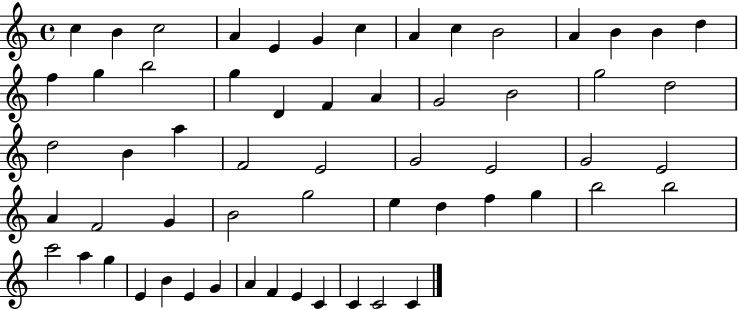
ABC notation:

X:1
T:
M:C
L:1/8
K:C
c2 B2 c4 | A2 E2 G2 c2 | A2 c2 B4 | A2 B2 B2 d2 |
f2 g2 b4 | g2 D2 F2 A2 | G4 B4 | g4 d4 |
d4 B2 a2 | F4 E4 | G4 E4 | G4 E4 |
A2 F4 G2 | B4 g4 | e2 d2 f2 g2 | b4 b4 |
c'4 a2 g2 | E2 B2 E2 G2 | A2 F2 E2 C2 | C2 C4 C2 |]